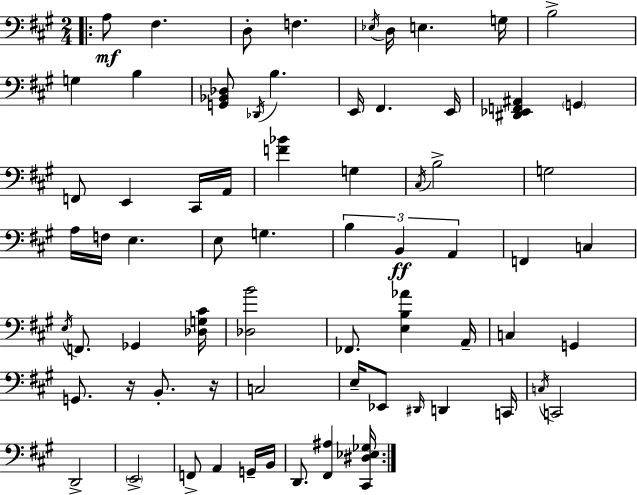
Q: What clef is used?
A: bass